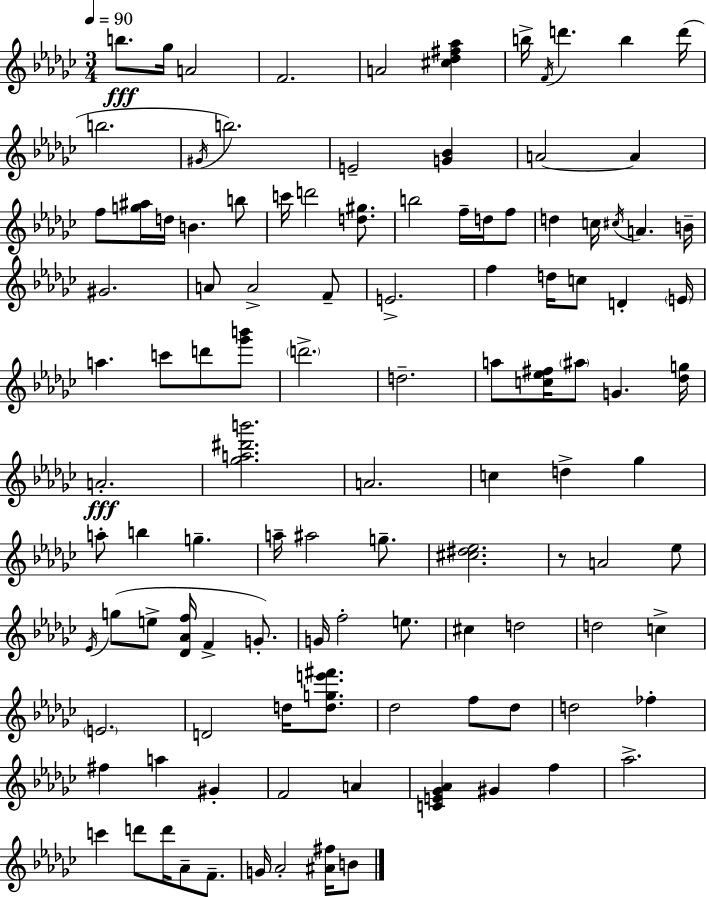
B5/e. Gb5/s A4/h F4/h. A4/h [C#5,Db5,F#5,Ab5]/q B5/s {F4/s} D6/q. B5/q D6/s B5/h. {G#4/s} B5/h. E4/h [G4,Bb4]/q A4/h A4/q F5/e [G5,A#5]/s D5/s B4/q. B5/e C6/s D6/h [D5,G#5]/e. B5/h F5/s D5/s F5/e D5/q C5/s {C#5/s} A4/q. B4/s G#4/h. A4/e A4/h F4/e E4/h. F5/q D5/s C5/e D4/q E4/s A5/q. C6/e D6/e [Gb6,B6]/e D6/h. D5/h. A5/e [C5,Eb5,F#5]/s A#5/e G4/q. [Db5,G5]/s A4/h. [Gb5,A5,D#6,B6]/h. A4/h. C5/q D5/q Gb5/q A5/e B5/q G5/q. A5/s A#5/h G5/e. [C#5,D#5,Eb5]/h. R/e A4/h Eb5/e {Eb4/s} G5/e E5/e [Db4,Ab4,F5]/s F4/q G4/e. G4/s F5/h E5/e. C#5/q D5/h D5/h C5/q E4/h. D4/h D5/s [D5,G5,E6,F#6]/e. Db5/h F5/e Db5/e D5/h Fb5/q F#5/q A5/q G#4/q F4/h A4/q [C4,E4,Gb4,Ab4]/q G#4/q F5/q Ab5/h. C6/q D6/e D6/s Ab4/e F4/e. G4/s Ab4/h [A#4,F#5]/s B4/e